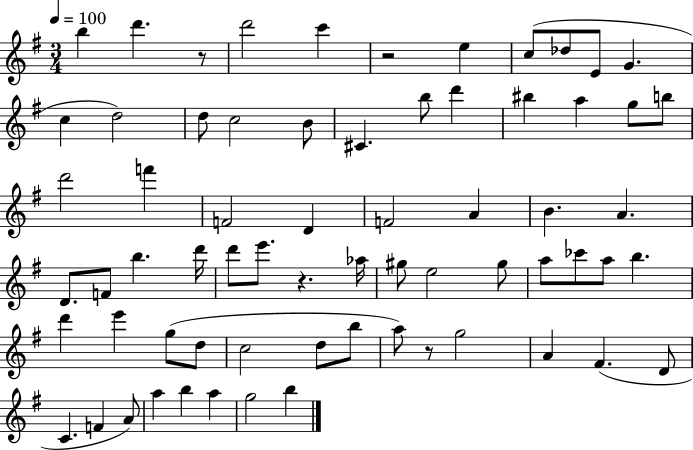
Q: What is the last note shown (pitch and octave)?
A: B5